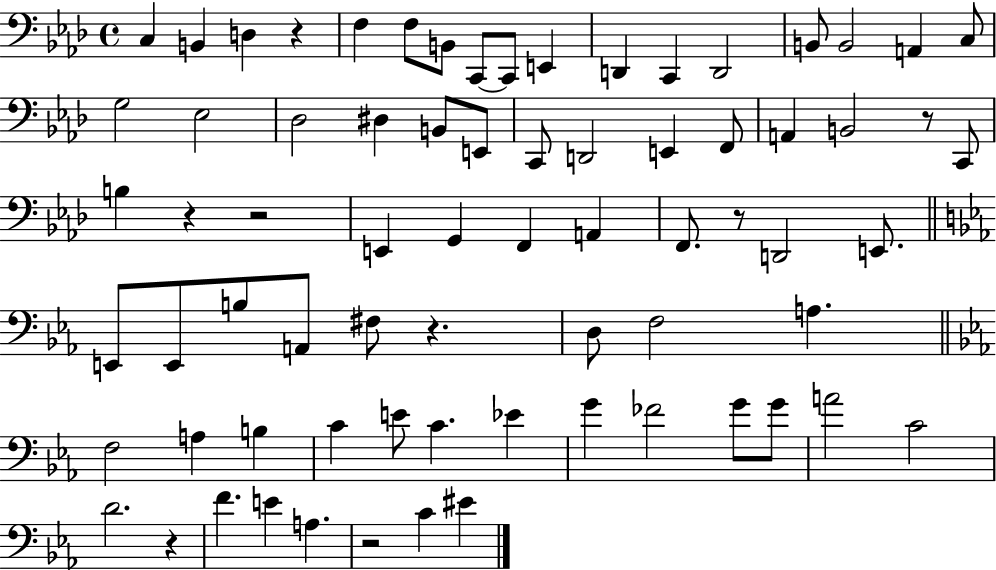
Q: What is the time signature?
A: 4/4